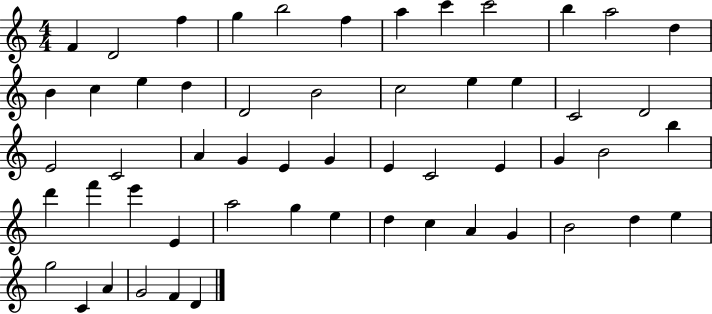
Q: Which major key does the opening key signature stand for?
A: C major